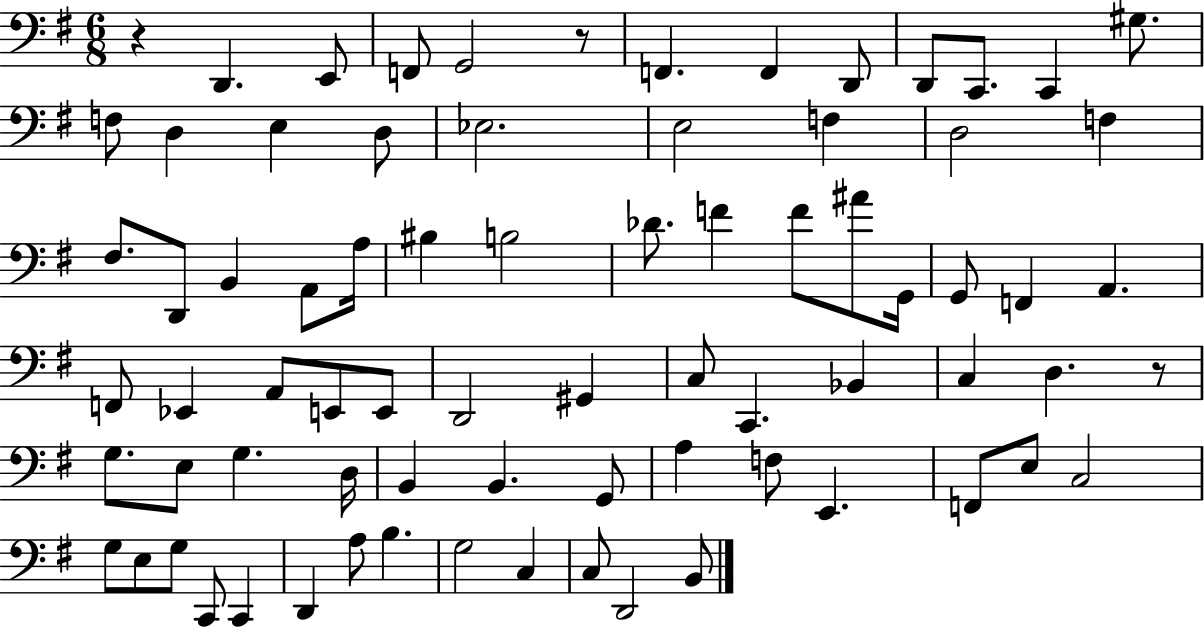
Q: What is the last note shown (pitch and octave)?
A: B2